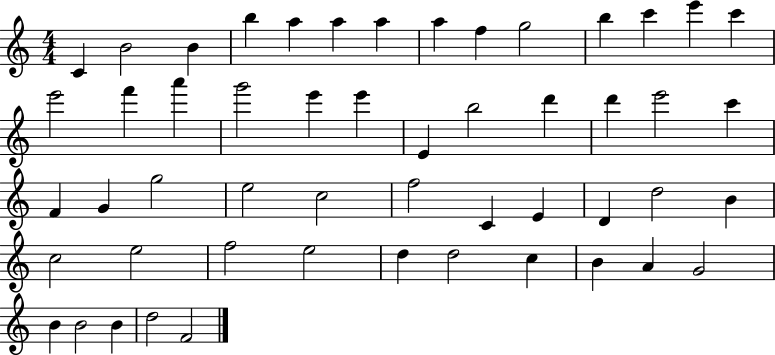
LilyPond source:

{
  \clef treble
  \numericTimeSignature
  \time 4/4
  \key c \major
  c'4 b'2 b'4 | b''4 a''4 a''4 a''4 | a''4 f''4 g''2 | b''4 c'''4 e'''4 c'''4 | \break e'''2 f'''4 a'''4 | g'''2 e'''4 e'''4 | e'4 b''2 d'''4 | d'''4 e'''2 c'''4 | \break f'4 g'4 g''2 | e''2 c''2 | f''2 c'4 e'4 | d'4 d''2 b'4 | \break c''2 e''2 | f''2 e''2 | d''4 d''2 c''4 | b'4 a'4 g'2 | \break b'4 b'2 b'4 | d''2 f'2 | \bar "|."
}